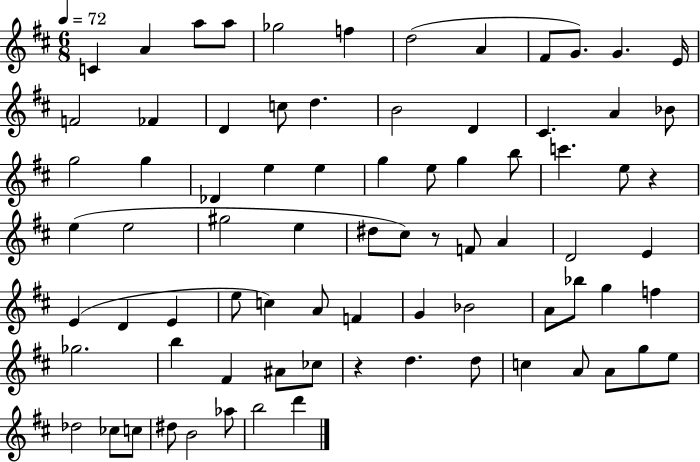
{
  \clef treble
  \numericTimeSignature
  \time 6/8
  \key d \major
  \tempo 4 = 72
  c'4 a'4 a''8 a''8 | ges''2 f''4 | d''2( a'4 | fis'8 g'8.) g'4. e'16 | \break f'2 fes'4 | d'4 c''8 d''4. | b'2 d'4 | cis'4. a'4 bes'8 | \break g''2 g''4 | des'4 e''4 e''4 | g''4 e''8 g''4 b''8 | c'''4. e''8 r4 | \break e''4( e''2 | gis''2 e''4 | dis''8 cis''8) r8 f'8 a'4 | d'2 e'4 | \break e'4( d'4 e'4 | e''8 c''4) a'8 f'4 | g'4 bes'2 | a'8 bes''8 g''4 f''4 | \break ges''2. | b''4 fis'4 ais'8 ces''8 | r4 d''4. d''8 | c''4 a'8 a'8 g''8 e''8 | \break des''2 ces''8 c''8 | dis''8 b'2 aes''8 | b''2 d'''4 | \bar "|."
}